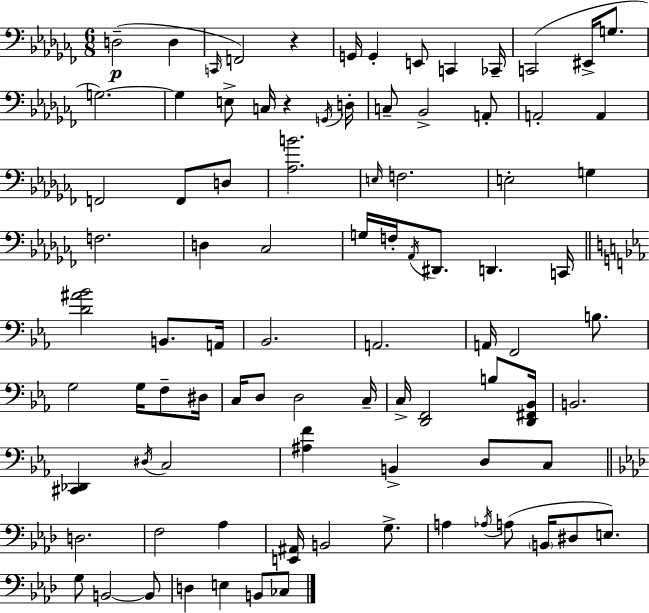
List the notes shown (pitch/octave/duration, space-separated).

D3/h D3/q {C2/s} F2/h R/q G2/s G2/q E2/e C2/q Cb2/s C2/h E#2/s G3/e. G3/h. G3/q E3/e C3/s R/q {G2/s} D3/s C3/e Bb2/h A2/e A2/h A2/q F2/h F2/e D3/e [Ab3,B4]/h. {E3/s} F3/h. E3/h G3/q F3/h. D3/q Cb3/h G3/s F3/s {Ab2/s} D#2/e. D2/q. C2/s [D4,A#4,Bb4]/h B2/e. A2/s Bb2/h. A2/h. A2/s F2/h B3/e. G3/h G3/s F3/e D#3/s C3/s D3/e D3/h C3/s C3/s [D2,F2]/h B3/e [D2,F#2,Bb2]/s B2/h. [C#2,Db2]/q {D#3/s} C3/h [A#3,F4]/q B2/q D3/e C3/e D3/h. F3/h Ab3/q [E2,A#2]/s B2/h G3/e. A3/q {Ab3/s} A3/e B2/s D#3/e E3/e. G3/e B2/h B2/e D3/q E3/q B2/e Cb3/e